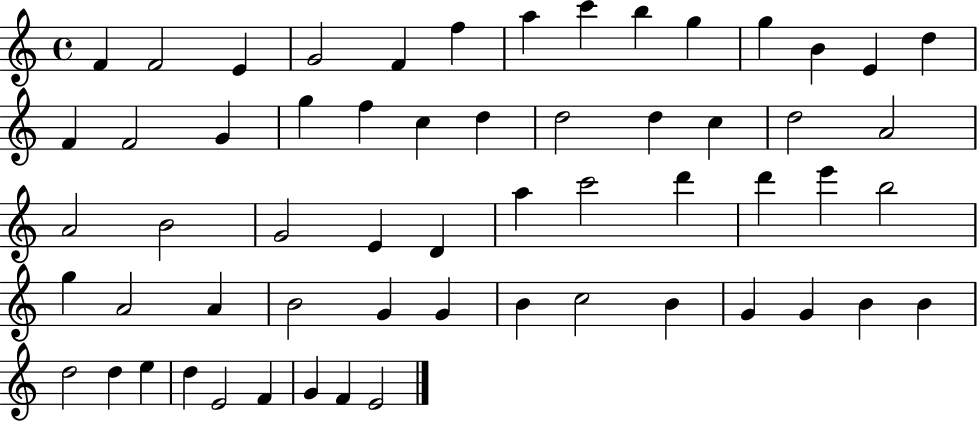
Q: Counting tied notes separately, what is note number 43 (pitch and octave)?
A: G4